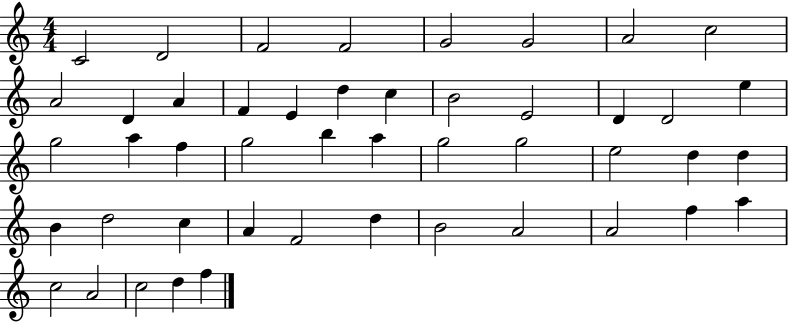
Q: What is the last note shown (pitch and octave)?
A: F5